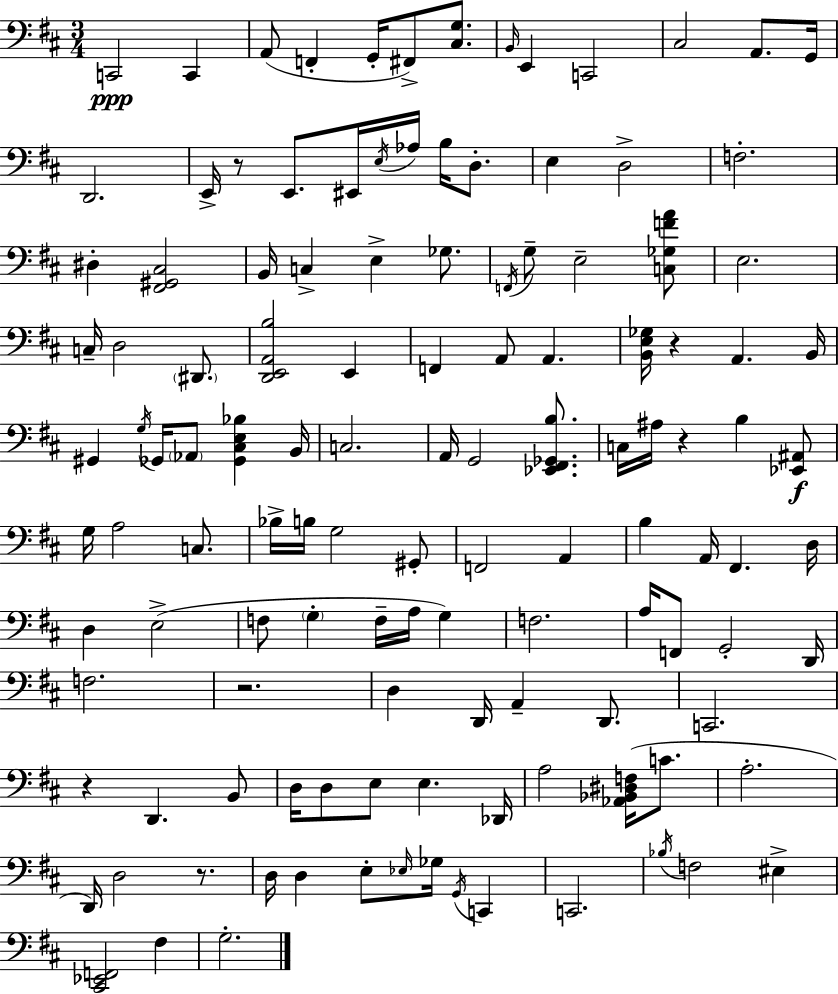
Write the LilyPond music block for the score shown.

{
  \clef bass
  \numericTimeSignature
  \time 3/4
  \key d \major
  c,2\ppp c,4 | a,8( f,4-. g,16-. fis,8->) <cis g>8. | \grace { b,16 } e,4 c,2 | cis2 a,8. g,16 | \break d,2. | e,16-> r8 e,8. eis,16 \acciaccatura { e16 } aes16 b16 d8.-. | e4 d2-> | f2.-. | \break dis4-. <fis, gis, cis>2 | b,16 c4-> e4-> ges8. | \acciaccatura { f,16 } g8-- e2-- <c ges f' a'>8 | e2. | \break c16-- d2 \parenthesize dis,8. | <d, e, a, b>2 e,4 | f,4 a,8 a,4. | <b, e ges>16 r4 a,4. b,16 | \break gis,4 \acciaccatura { g16 } ges,16 \parenthesize aes,8 <ges, cis e bes>4 b,16 | c2. | a,16 g,2 <ees, fis, ges, b>8. | c16 ais16 r4 b4 <ees, ais,>8\f | \break g16 a2 c8. | bes16-> b16 g2 gis,8-. | f,2 a,4 | b4 a,16 fis,4. d16 | \break d4 e2->( | f8 \parenthesize g4-. f16-- a16 g4) | f2. | a16 f,8 g,2-. d,16 | \break f2. | r2. | d4 d,16 a,4-- d,8. | c,2. | \break r4 d,4. b,8 | d16 d8 e8 e4. des,16 | a2 <aes, bes, dis f>16( c'8. | a2.-. | \break d,16) d2 r8. | d16 d4 e8-. \grace { ees16 } ges16 \acciaccatura { g,16 } c,4 | c,2. | \acciaccatura { bes16 } f2 eis4-> | \break <cis, ees, f,>2 fis4 | g2.-. | \bar "|."
}